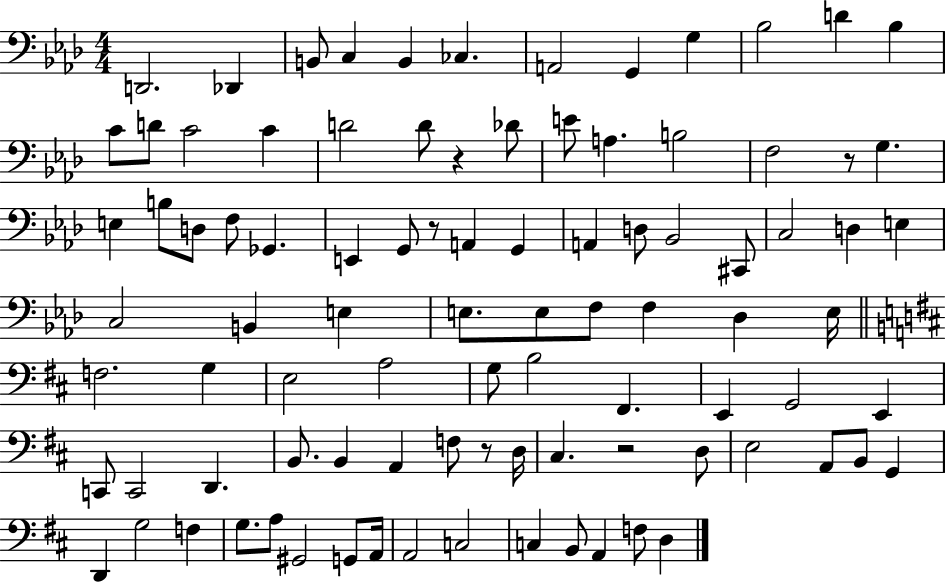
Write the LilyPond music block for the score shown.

{
  \clef bass
  \numericTimeSignature
  \time 4/4
  \key aes \major
  d,2. des,4 | b,8 c4 b,4 ces4. | a,2 g,4 g4 | bes2 d'4 bes4 | \break c'8 d'8 c'2 c'4 | d'2 d'8 r4 des'8 | e'8 a4. b2 | f2 r8 g4. | \break e4 b8 d8 f8 ges,4. | e,4 g,8 r8 a,4 g,4 | a,4 d8 bes,2 cis,8 | c2 d4 e4 | \break c2 b,4 e4 | e8. e8 f8 f4 des4 e16 | \bar "||" \break \key b \minor f2. g4 | e2 a2 | g8 b2 fis,4. | e,4 g,2 e,4 | \break c,8 c,2 d,4. | b,8. b,4 a,4 f8 r8 d16 | cis4. r2 d8 | e2 a,8 b,8 g,4 | \break d,4 g2 f4 | g8. a8 gis,2 g,8 a,16 | a,2 c2 | c4 b,8 a,4 f8 d4 | \break \bar "|."
}